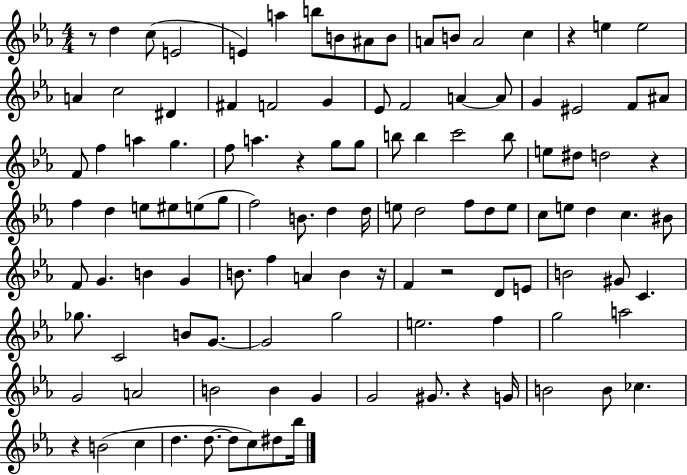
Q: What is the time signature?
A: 4/4